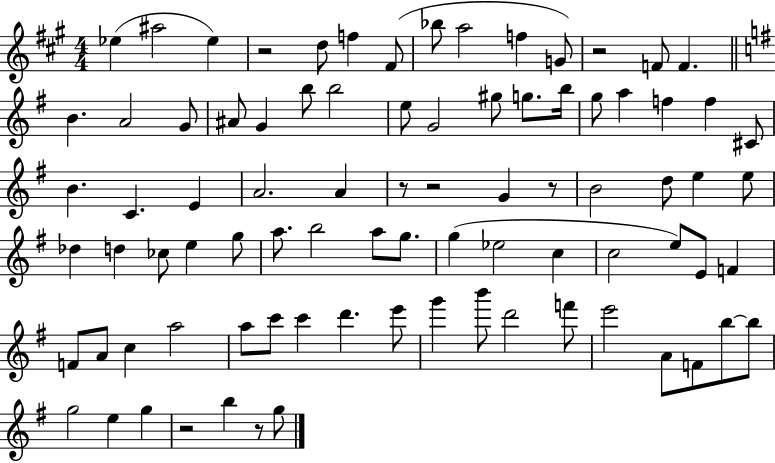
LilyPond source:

{
  \clef treble
  \numericTimeSignature
  \time 4/4
  \key a \major
  ees''4( ais''2 ees''4) | r2 d''8 f''4 fis'8( | bes''8 a''2 f''4 g'8) | r2 f'8 f'4. | \break \bar "||" \break \key g \major b'4. a'2 g'8 | ais'8 g'4 b''8 b''2 | e''8 g'2 gis''8 g''8. b''16 | g''8 a''4 f''4 f''4 cis'8 | \break b'4. c'4. e'4 | a'2. a'4 | r8 r2 g'4 r8 | b'2 d''8 e''4 e''8 | \break des''4 d''4 ces''8 e''4 g''8 | a''8. b''2 a''8 g''8. | g''4( ees''2 c''4 | c''2 e''8) e'8 f'4 | \break f'8 a'8 c''4 a''2 | a''8 c'''8 c'''4 d'''4. e'''8 | g'''4 b'''8 d'''2 f'''8 | e'''2 a'8 f'8 b''8~ b''8 | \break g''2 e''4 g''4 | r2 b''4 r8 g''8 | \bar "|."
}